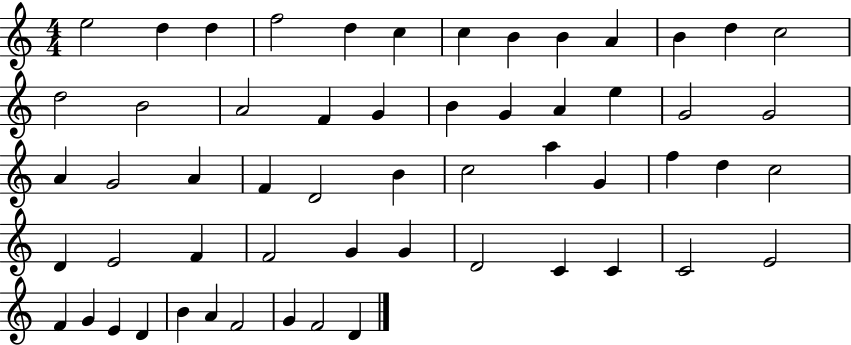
X:1
T:
M:4/4
L:1/8
K:C
e4 d2 d2 | f4 d2 c2 | c2 B2 B2 A2 | B2 d2 c4 |
d4 B4 | A4 F2 G2 | B2 G2 A2 e2 | G4 G4 |
A2 G4 A2 | F2 D4 B2 | c4 a2 G2 | f2 d2 c4 |
D2 E4 F2 | F4 G2 G2 | D4 C2 C2 | C4 E4 |
F2 G2 E2 D2 | B2 A2 F4 | G2 F4 D2 |]